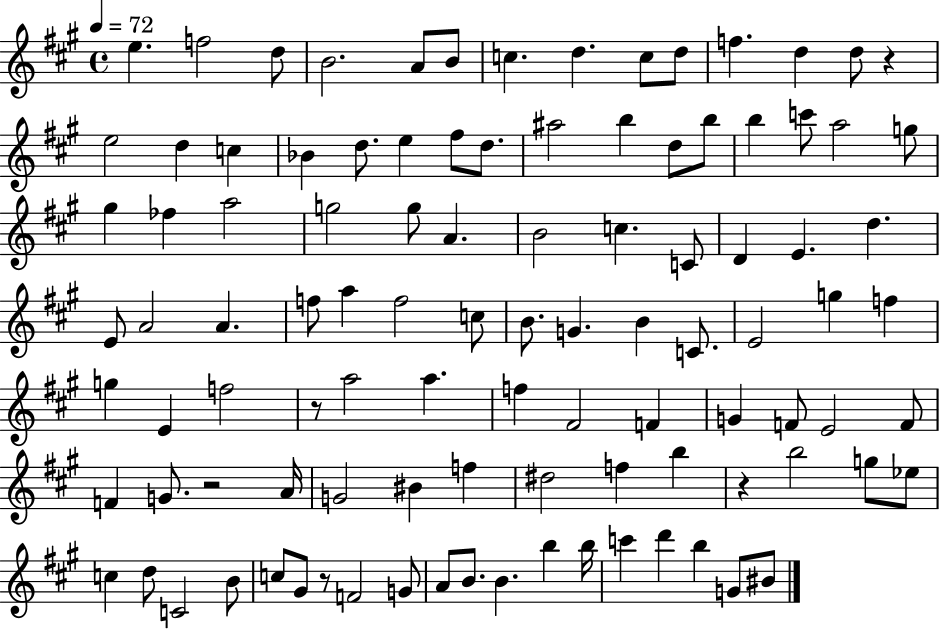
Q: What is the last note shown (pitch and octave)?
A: B#4